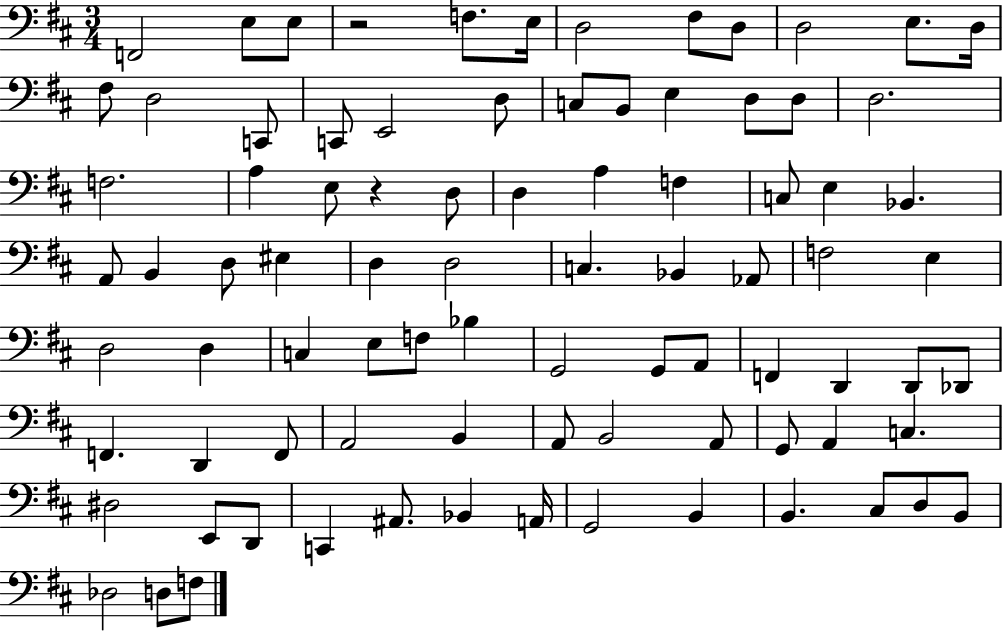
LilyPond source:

{
  \clef bass
  \numericTimeSignature
  \time 3/4
  \key d \major
  f,2 e8 e8 | r2 f8. e16 | d2 fis8 d8 | d2 e8. d16 | \break fis8 d2 c,8 | c,8 e,2 d8 | c8 b,8 e4 d8 d8 | d2. | \break f2. | a4 e8 r4 d8 | d4 a4 f4 | c8 e4 bes,4. | \break a,8 b,4 d8 eis4 | d4 d2 | c4. bes,4 aes,8 | f2 e4 | \break d2 d4 | c4 e8 f8 bes4 | g,2 g,8 a,8 | f,4 d,4 d,8 des,8 | \break f,4. d,4 f,8 | a,2 b,4 | a,8 b,2 a,8 | g,8 a,4 c4. | \break dis2 e,8 d,8 | c,4 ais,8. bes,4 a,16 | g,2 b,4 | b,4. cis8 d8 b,8 | \break des2 d8 f8 | \bar "|."
}